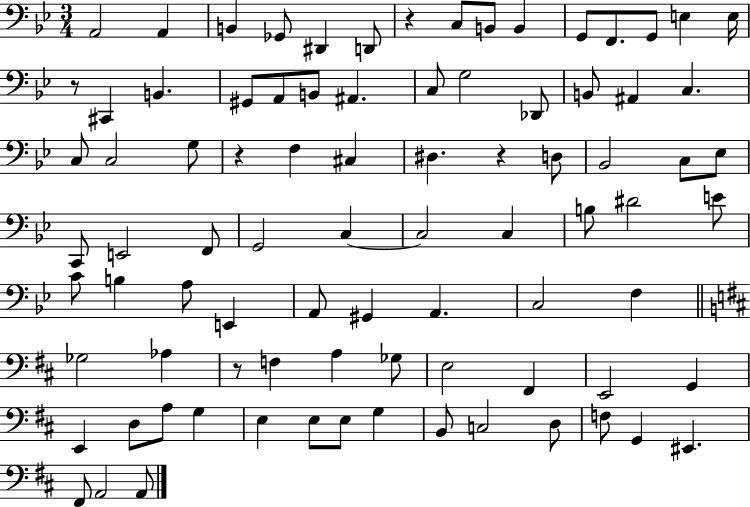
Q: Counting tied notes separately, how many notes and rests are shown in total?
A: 86